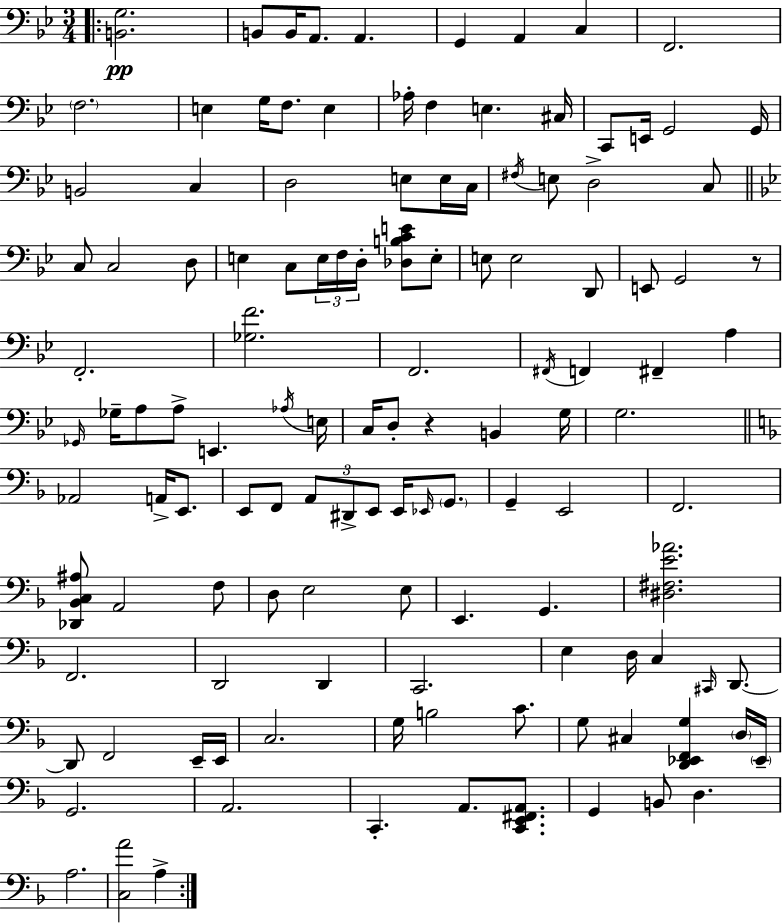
X:1
T:
M:3/4
L:1/8
K:Gm clef=bass
|: !pp![=B,,G,]6 | =B,, =B,,/2 A,,3/2 A,,3 | G,,2 A,,2 C,2 | F,,6 |
F,6 | =E,2 G,/2 F,3/2 =E,2 | ._A,/2 F,2 =E,3 ^C,/2 | C,, =E,,/2 G,,4 G,,/2 |
=B,,4 C,2 | D,4 =E, =E,/2 C,/2 | {/^F,/2} =E, !accent!D,4 C, ||
K:Bb clef=bass
C, C,4 D, | =E,2 C, (3=E,/2 F,/2 .D,/2 [_D,=B,C=E] .=E, | =E, =E,4 D,, | =E,, G,,4 z |
.F,,6 | [_G,F]6 | F,,6 | {/^F,,/2} =F,,2 !tenuto!^F,,2 A,2 |
{_G,,/2} !tenuto!_G,/2 A, !accent!A, =E,,3 {/_A,/2} =E,/2 | C,/2 .D, z2 =B,,2 G,/2 | G,6 ||
K:Dm clef=bass
_A,,4 !accent!=A,,/2 E,,3/2 | E,, F,, (3A,, !accent!^D,, E,, E,,/2 {_E,,/2} G,,3/2 | !tenuto!G,,2 E,,4 | F,,6 |
[_D,,B,,C,^A,] =A,,4 F, | D, E,4 E, | E,,3 G,,3 | [^D,^F,E_A]6 |
F,,6 | D,,4 D,,2 | C,,6 | E,2 D,/2 C,2 {^C,,/2} D,,3/2- |
D,, F,,4 !tenuto!E,,/2 E,,/2 | C,6 | G,/2 =B,4 C3/2 | G, ^C,2 [D,,_E,,F,,G,]2 D,/2 !tenuto!_E,,/2 |
G,,6 | A,,6 | .C,,3 A,,3/2 [C,,E,,^F,,A,,]3/2 | G,,2 =B,, D,3 |
A,6 | [C,A]4 !accent!A,2 :|